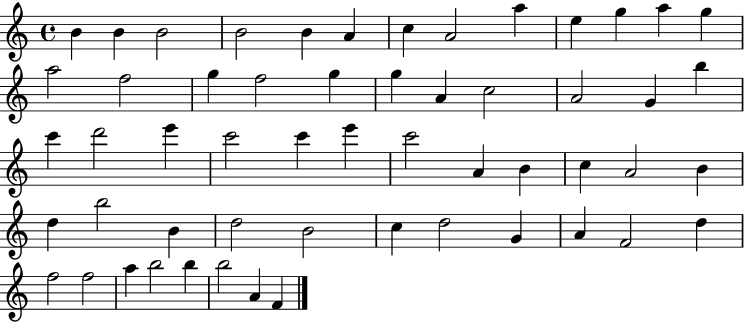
B4/q B4/q B4/h B4/h B4/q A4/q C5/q A4/h A5/q E5/q G5/q A5/q G5/q A5/h F5/h G5/q F5/h G5/q G5/q A4/q C5/h A4/h G4/q B5/q C6/q D6/h E6/q C6/h C6/q E6/q C6/h A4/q B4/q C5/q A4/h B4/q D5/q B5/h B4/q D5/h B4/h C5/q D5/h G4/q A4/q F4/h D5/q F5/h F5/h A5/q B5/h B5/q B5/h A4/q F4/q